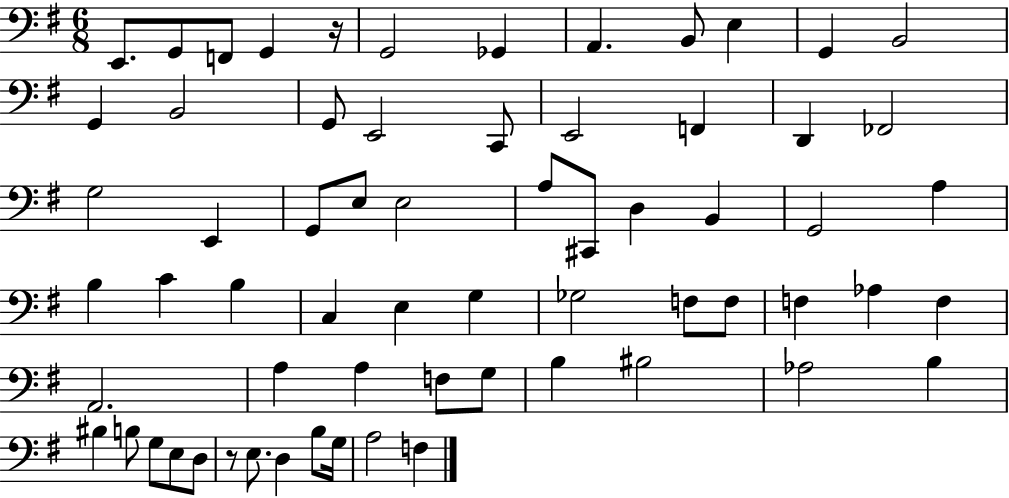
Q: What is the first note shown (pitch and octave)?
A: E2